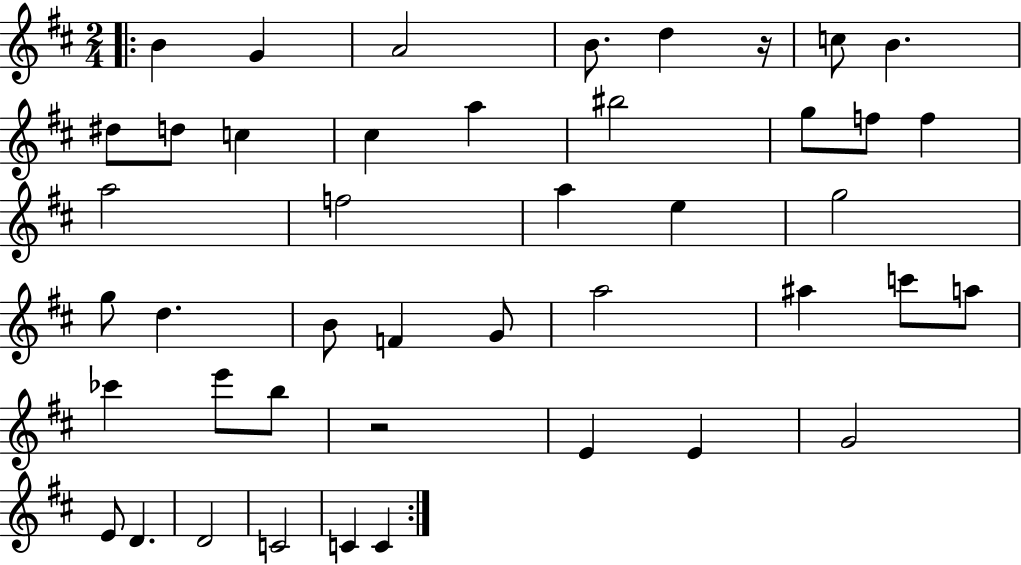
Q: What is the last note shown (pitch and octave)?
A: C4